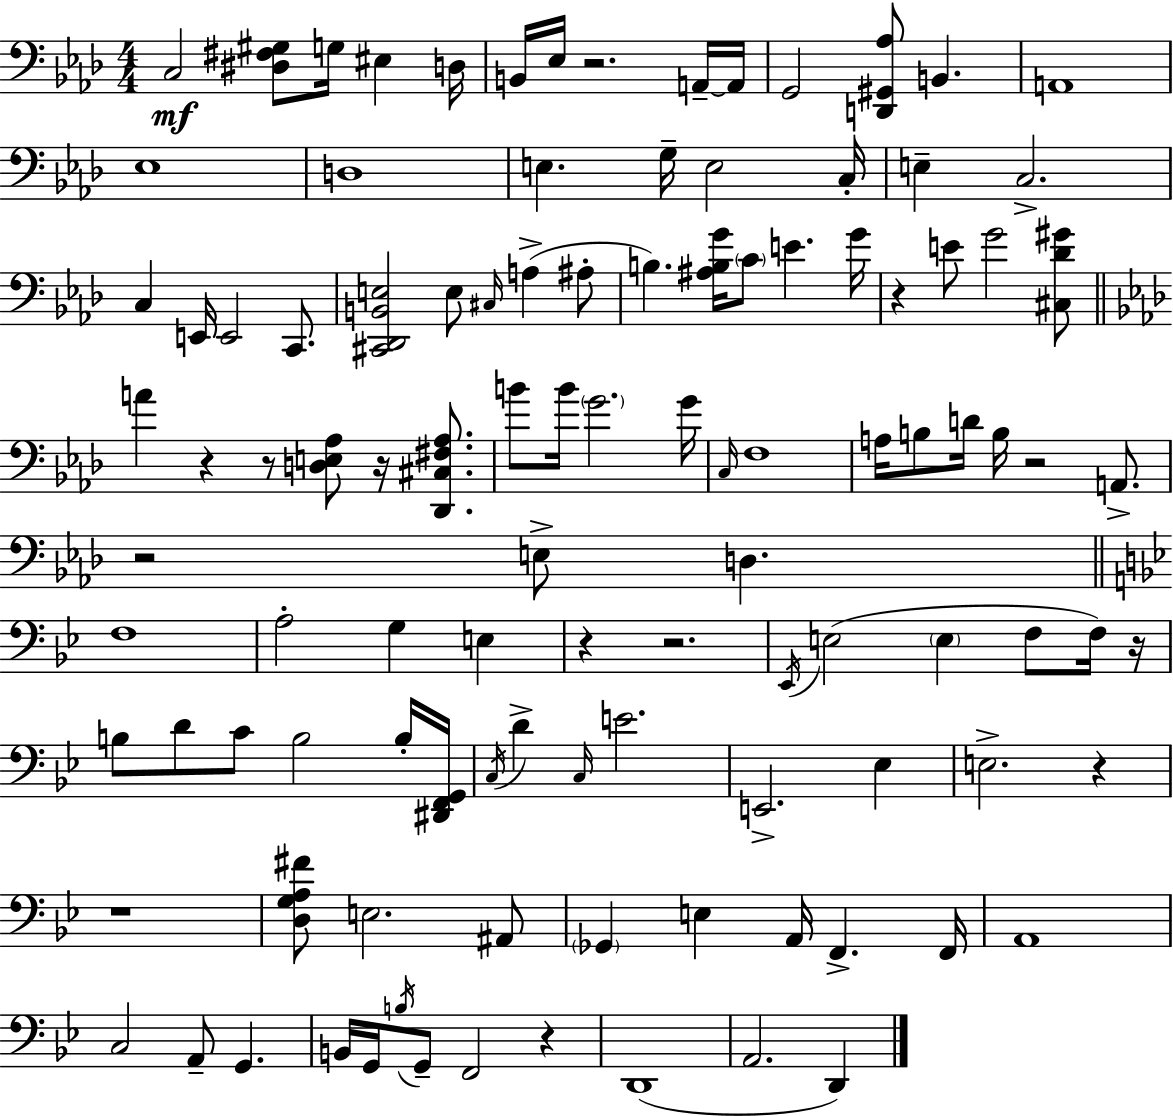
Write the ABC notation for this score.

X:1
T:
M:4/4
L:1/8
K:Ab clef=bass
!mf!C,4 [^D,^F,^G,] =G,/2 ^E,2 =D,/2 | =B,,/2 E,/2 z6 !tenuto!=A,,/2- =A,,/2 | G,,4 [=D,,^G,,A,] =B,,3 | =A,,8 |
E,8 | =D,8 | =E,3 !tenuto!G,/2 =E,4 .C,/2 | !tenuto!=E,2 !accent!C,6 |
C,2 =E,,/2 =E,,4 C,,3/2 | [^C,,D,,=B,,=E,]4 =E, {^C,/2} (!accent!=A,2 .^A, | =B,3) [^A,=B,G]/2 C =E3 G/2 | z2 =E G4 [^C,D^G] ||
K:Ab clef=bass
=A2 z2 z [=D,=E,_A,] z/2 [_D,,^C,^F,_A,]3/2 | =B =B/2 G6 G/2 | {C,/2} F,8 | =A,/2 =B, =D/2 =B,/2 z4 !accent!=A,,3/2 |
z4 !accent!=E, =D,3 ||
K:Gm clef=bass
F,8 | .A,4 G,2 =E,2 | z2 z6 | {/E,,/2} (=E,4 =E,2 F, F,/2) z/2 |
=B, D C =B,4 .=B,/2 [^D,,F,,G,,]/2 | {/C,/2} !accent!D2 {C,/2} =E6 | !accent!=E,,6 _E,2 | !accent!=E,6 z2 |
z8 | [D,G,A,^F] =E,6 ^A,, | _G,,2 =E,2 A,,/2 !accent!F,,3 F,,/2 | A,,8 |
C,4 !tenuto!A,, G,,3 | =B,,/2 G,,/2 {/=B,/2} !tenuto!G,, F,,4 z2 | (D,,8 | A,,6 D,,2) |]